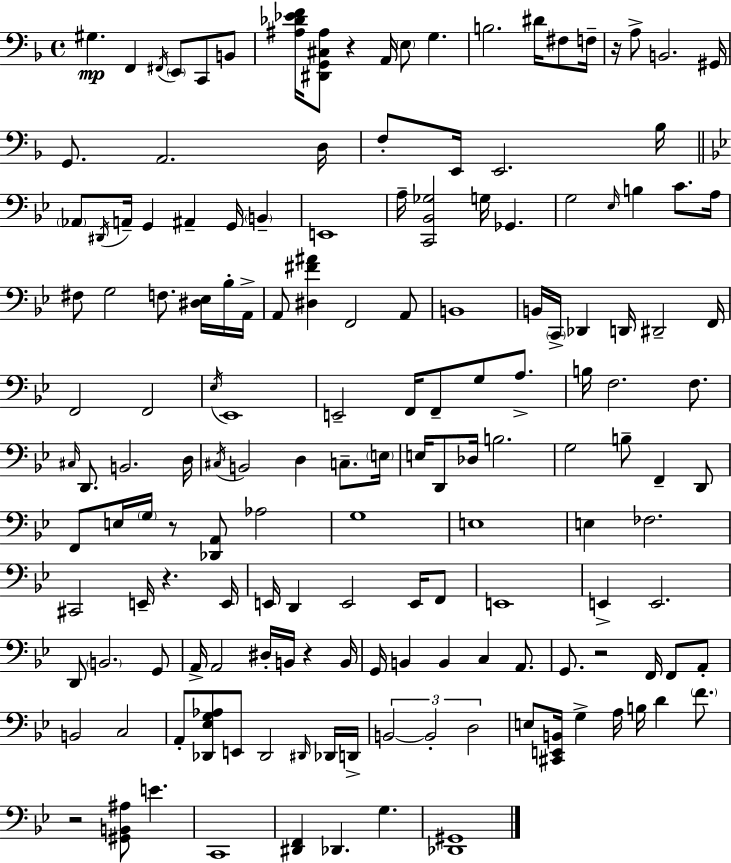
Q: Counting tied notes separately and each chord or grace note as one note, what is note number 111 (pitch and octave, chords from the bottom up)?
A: G2